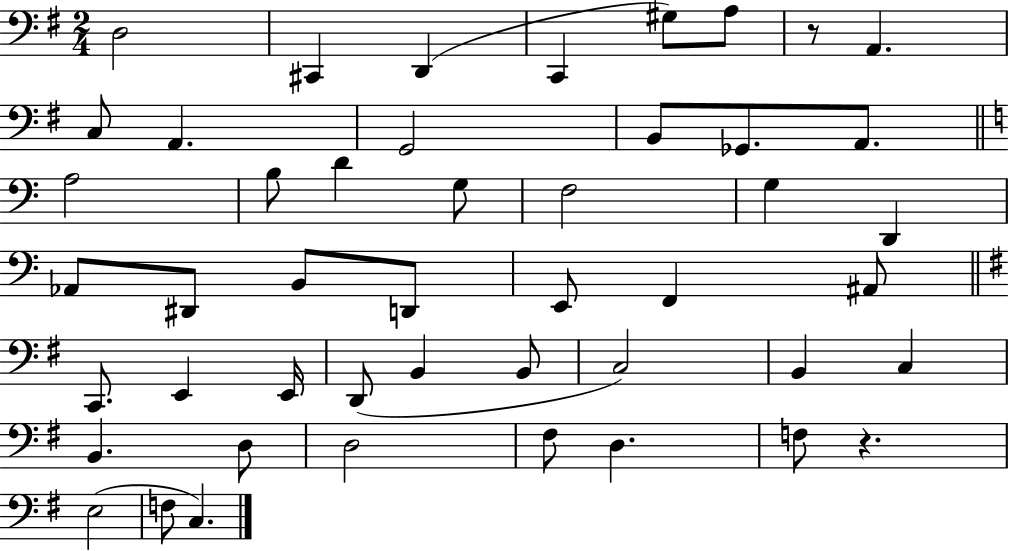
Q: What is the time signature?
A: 2/4